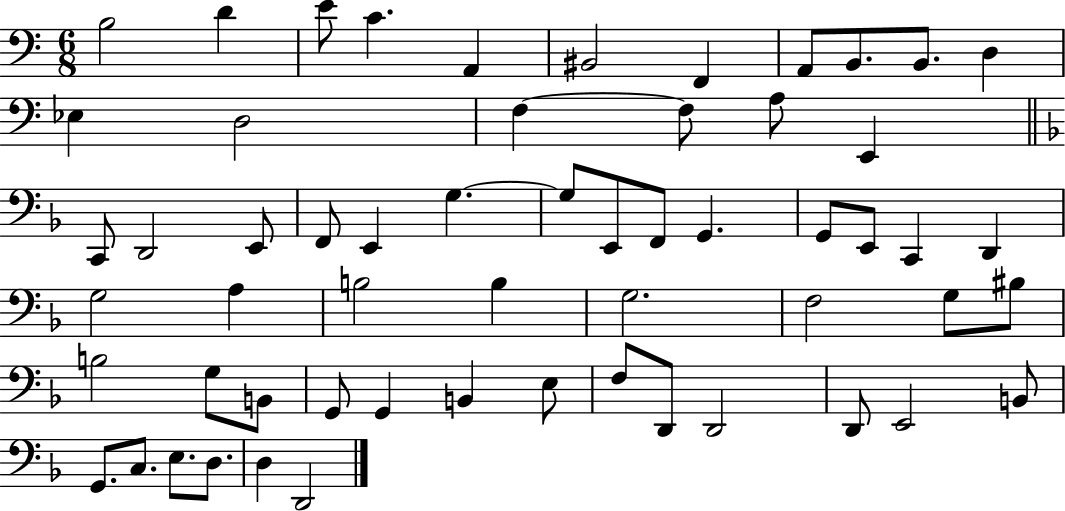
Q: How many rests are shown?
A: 0